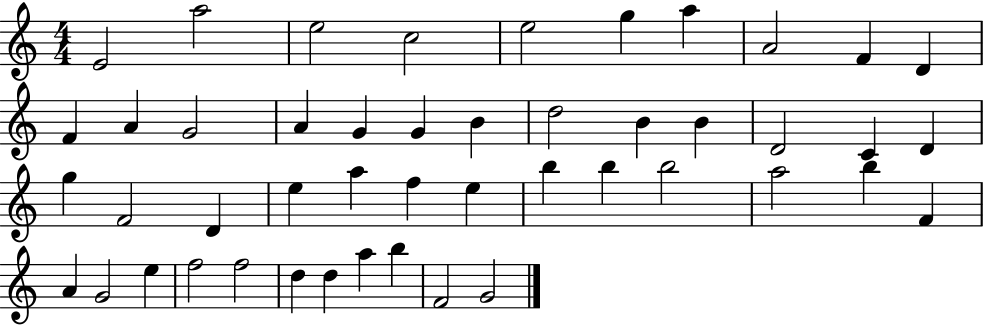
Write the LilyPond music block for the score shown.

{
  \clef treble
  \numericTimeSignature
  \time 4/4
  \key c \major
  e'2 a''2 | e''2 c''2 | e''2 g''4 a''4 | a'2 f'4 d'4 | \break f'4 a'4 g'2 | a'4 g'4 g'4 b'4 | d''2 b'4 b'4 | d'2 c'4 d'4 | \break g''4 f'2 d'4 | e''4 a''4 f''4 e''4 | b''4 b''4 b''2 | a''2 b''4 f'4 | \break a'4 g'2 e''4 | f''2 f''2 | d''4 d''4 a''4 b''4 | f'2 g'2 | \break \bar "|."
}